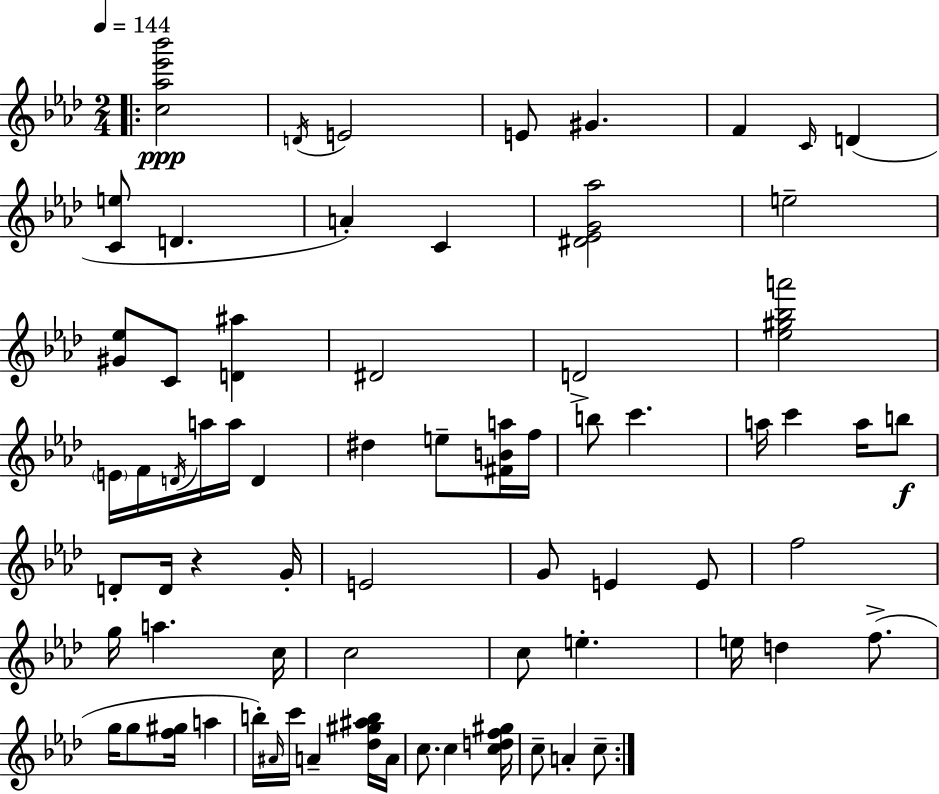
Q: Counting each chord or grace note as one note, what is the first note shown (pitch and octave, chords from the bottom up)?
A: [C5,Ab5,Eb6,Bb6]